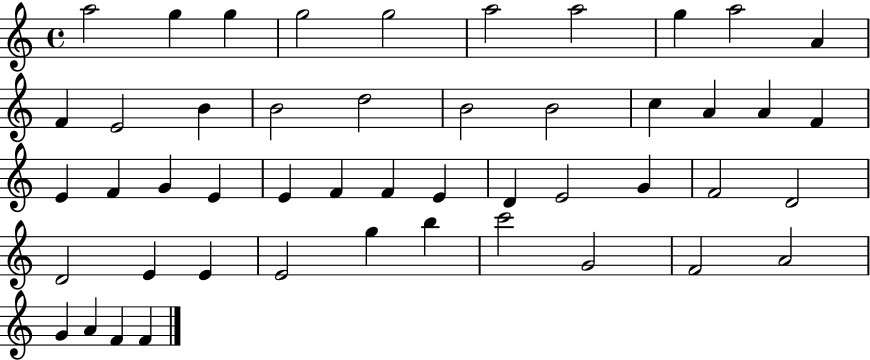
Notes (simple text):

A5/h G5/q G5/q G5/h G5/h A5/h A5/h G5/q A5/h A4/q F4/q E4/h B4/q B4/h D5/h B4/h B4/h C5/q A4/q A4/q F4/q E4/q F4/q G4/q E4/q E4/q F4/q F4/q E4/q D4/q E4/h G4/q F4/h D4/h D4/h E4/q E4/q E4/h G5/q B5/q C6/h G4/h F4/h A4/h G4/q A4/q F4/q F4/q